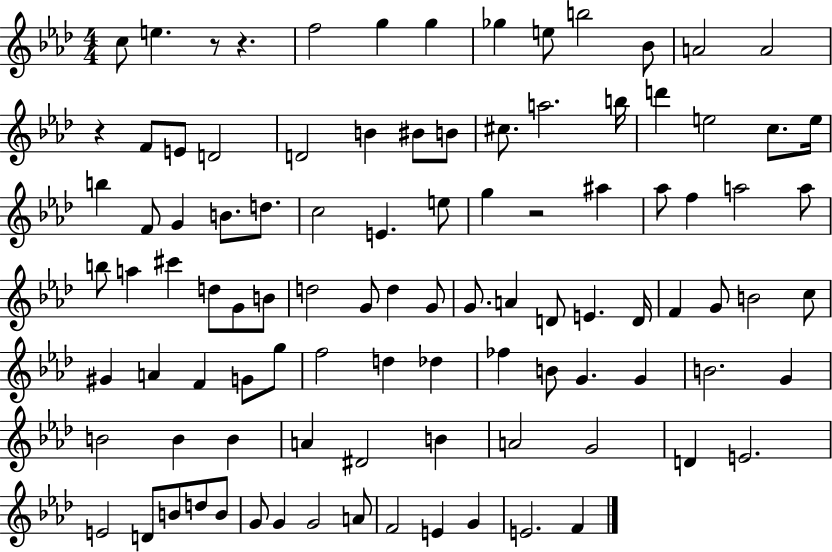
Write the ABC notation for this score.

X:1
T:
M:4/4
L:1/8
K:Ab
c =e3 z z3 | f4 g2 g2 | _g2 =e =b4 _B | =A4 =A4 |
z2 F =E =D4 | =D4 =B2 ^B =B | ^c3/2 =a6 =b/2 | =d'2 =e4 c3/2 =e/2 |
=b2 F G2 =B3/2 =d3/2 | c4 =E3 =e | g2 z4 ^a2 | a f2 =a4 =a |
=b =a2 ^c'2 =d G =B | =d4 G =d2 G | G3/2 =A2 =D =E3 =D/2 | F2 G =B4 c |
^G2 =A2 F2 =G =g | f4 =d2 _d2 | _f2 =B G3 G2 | =B6 G2 |
=B4 =B2 =B2 | =A2 ^D4 =B2 | =A4 G4 | =D2 =E6 |
=E4 =D =B =d =B | G G2 G4 =A | F4 =E2 G2 | =E6 F2 |]